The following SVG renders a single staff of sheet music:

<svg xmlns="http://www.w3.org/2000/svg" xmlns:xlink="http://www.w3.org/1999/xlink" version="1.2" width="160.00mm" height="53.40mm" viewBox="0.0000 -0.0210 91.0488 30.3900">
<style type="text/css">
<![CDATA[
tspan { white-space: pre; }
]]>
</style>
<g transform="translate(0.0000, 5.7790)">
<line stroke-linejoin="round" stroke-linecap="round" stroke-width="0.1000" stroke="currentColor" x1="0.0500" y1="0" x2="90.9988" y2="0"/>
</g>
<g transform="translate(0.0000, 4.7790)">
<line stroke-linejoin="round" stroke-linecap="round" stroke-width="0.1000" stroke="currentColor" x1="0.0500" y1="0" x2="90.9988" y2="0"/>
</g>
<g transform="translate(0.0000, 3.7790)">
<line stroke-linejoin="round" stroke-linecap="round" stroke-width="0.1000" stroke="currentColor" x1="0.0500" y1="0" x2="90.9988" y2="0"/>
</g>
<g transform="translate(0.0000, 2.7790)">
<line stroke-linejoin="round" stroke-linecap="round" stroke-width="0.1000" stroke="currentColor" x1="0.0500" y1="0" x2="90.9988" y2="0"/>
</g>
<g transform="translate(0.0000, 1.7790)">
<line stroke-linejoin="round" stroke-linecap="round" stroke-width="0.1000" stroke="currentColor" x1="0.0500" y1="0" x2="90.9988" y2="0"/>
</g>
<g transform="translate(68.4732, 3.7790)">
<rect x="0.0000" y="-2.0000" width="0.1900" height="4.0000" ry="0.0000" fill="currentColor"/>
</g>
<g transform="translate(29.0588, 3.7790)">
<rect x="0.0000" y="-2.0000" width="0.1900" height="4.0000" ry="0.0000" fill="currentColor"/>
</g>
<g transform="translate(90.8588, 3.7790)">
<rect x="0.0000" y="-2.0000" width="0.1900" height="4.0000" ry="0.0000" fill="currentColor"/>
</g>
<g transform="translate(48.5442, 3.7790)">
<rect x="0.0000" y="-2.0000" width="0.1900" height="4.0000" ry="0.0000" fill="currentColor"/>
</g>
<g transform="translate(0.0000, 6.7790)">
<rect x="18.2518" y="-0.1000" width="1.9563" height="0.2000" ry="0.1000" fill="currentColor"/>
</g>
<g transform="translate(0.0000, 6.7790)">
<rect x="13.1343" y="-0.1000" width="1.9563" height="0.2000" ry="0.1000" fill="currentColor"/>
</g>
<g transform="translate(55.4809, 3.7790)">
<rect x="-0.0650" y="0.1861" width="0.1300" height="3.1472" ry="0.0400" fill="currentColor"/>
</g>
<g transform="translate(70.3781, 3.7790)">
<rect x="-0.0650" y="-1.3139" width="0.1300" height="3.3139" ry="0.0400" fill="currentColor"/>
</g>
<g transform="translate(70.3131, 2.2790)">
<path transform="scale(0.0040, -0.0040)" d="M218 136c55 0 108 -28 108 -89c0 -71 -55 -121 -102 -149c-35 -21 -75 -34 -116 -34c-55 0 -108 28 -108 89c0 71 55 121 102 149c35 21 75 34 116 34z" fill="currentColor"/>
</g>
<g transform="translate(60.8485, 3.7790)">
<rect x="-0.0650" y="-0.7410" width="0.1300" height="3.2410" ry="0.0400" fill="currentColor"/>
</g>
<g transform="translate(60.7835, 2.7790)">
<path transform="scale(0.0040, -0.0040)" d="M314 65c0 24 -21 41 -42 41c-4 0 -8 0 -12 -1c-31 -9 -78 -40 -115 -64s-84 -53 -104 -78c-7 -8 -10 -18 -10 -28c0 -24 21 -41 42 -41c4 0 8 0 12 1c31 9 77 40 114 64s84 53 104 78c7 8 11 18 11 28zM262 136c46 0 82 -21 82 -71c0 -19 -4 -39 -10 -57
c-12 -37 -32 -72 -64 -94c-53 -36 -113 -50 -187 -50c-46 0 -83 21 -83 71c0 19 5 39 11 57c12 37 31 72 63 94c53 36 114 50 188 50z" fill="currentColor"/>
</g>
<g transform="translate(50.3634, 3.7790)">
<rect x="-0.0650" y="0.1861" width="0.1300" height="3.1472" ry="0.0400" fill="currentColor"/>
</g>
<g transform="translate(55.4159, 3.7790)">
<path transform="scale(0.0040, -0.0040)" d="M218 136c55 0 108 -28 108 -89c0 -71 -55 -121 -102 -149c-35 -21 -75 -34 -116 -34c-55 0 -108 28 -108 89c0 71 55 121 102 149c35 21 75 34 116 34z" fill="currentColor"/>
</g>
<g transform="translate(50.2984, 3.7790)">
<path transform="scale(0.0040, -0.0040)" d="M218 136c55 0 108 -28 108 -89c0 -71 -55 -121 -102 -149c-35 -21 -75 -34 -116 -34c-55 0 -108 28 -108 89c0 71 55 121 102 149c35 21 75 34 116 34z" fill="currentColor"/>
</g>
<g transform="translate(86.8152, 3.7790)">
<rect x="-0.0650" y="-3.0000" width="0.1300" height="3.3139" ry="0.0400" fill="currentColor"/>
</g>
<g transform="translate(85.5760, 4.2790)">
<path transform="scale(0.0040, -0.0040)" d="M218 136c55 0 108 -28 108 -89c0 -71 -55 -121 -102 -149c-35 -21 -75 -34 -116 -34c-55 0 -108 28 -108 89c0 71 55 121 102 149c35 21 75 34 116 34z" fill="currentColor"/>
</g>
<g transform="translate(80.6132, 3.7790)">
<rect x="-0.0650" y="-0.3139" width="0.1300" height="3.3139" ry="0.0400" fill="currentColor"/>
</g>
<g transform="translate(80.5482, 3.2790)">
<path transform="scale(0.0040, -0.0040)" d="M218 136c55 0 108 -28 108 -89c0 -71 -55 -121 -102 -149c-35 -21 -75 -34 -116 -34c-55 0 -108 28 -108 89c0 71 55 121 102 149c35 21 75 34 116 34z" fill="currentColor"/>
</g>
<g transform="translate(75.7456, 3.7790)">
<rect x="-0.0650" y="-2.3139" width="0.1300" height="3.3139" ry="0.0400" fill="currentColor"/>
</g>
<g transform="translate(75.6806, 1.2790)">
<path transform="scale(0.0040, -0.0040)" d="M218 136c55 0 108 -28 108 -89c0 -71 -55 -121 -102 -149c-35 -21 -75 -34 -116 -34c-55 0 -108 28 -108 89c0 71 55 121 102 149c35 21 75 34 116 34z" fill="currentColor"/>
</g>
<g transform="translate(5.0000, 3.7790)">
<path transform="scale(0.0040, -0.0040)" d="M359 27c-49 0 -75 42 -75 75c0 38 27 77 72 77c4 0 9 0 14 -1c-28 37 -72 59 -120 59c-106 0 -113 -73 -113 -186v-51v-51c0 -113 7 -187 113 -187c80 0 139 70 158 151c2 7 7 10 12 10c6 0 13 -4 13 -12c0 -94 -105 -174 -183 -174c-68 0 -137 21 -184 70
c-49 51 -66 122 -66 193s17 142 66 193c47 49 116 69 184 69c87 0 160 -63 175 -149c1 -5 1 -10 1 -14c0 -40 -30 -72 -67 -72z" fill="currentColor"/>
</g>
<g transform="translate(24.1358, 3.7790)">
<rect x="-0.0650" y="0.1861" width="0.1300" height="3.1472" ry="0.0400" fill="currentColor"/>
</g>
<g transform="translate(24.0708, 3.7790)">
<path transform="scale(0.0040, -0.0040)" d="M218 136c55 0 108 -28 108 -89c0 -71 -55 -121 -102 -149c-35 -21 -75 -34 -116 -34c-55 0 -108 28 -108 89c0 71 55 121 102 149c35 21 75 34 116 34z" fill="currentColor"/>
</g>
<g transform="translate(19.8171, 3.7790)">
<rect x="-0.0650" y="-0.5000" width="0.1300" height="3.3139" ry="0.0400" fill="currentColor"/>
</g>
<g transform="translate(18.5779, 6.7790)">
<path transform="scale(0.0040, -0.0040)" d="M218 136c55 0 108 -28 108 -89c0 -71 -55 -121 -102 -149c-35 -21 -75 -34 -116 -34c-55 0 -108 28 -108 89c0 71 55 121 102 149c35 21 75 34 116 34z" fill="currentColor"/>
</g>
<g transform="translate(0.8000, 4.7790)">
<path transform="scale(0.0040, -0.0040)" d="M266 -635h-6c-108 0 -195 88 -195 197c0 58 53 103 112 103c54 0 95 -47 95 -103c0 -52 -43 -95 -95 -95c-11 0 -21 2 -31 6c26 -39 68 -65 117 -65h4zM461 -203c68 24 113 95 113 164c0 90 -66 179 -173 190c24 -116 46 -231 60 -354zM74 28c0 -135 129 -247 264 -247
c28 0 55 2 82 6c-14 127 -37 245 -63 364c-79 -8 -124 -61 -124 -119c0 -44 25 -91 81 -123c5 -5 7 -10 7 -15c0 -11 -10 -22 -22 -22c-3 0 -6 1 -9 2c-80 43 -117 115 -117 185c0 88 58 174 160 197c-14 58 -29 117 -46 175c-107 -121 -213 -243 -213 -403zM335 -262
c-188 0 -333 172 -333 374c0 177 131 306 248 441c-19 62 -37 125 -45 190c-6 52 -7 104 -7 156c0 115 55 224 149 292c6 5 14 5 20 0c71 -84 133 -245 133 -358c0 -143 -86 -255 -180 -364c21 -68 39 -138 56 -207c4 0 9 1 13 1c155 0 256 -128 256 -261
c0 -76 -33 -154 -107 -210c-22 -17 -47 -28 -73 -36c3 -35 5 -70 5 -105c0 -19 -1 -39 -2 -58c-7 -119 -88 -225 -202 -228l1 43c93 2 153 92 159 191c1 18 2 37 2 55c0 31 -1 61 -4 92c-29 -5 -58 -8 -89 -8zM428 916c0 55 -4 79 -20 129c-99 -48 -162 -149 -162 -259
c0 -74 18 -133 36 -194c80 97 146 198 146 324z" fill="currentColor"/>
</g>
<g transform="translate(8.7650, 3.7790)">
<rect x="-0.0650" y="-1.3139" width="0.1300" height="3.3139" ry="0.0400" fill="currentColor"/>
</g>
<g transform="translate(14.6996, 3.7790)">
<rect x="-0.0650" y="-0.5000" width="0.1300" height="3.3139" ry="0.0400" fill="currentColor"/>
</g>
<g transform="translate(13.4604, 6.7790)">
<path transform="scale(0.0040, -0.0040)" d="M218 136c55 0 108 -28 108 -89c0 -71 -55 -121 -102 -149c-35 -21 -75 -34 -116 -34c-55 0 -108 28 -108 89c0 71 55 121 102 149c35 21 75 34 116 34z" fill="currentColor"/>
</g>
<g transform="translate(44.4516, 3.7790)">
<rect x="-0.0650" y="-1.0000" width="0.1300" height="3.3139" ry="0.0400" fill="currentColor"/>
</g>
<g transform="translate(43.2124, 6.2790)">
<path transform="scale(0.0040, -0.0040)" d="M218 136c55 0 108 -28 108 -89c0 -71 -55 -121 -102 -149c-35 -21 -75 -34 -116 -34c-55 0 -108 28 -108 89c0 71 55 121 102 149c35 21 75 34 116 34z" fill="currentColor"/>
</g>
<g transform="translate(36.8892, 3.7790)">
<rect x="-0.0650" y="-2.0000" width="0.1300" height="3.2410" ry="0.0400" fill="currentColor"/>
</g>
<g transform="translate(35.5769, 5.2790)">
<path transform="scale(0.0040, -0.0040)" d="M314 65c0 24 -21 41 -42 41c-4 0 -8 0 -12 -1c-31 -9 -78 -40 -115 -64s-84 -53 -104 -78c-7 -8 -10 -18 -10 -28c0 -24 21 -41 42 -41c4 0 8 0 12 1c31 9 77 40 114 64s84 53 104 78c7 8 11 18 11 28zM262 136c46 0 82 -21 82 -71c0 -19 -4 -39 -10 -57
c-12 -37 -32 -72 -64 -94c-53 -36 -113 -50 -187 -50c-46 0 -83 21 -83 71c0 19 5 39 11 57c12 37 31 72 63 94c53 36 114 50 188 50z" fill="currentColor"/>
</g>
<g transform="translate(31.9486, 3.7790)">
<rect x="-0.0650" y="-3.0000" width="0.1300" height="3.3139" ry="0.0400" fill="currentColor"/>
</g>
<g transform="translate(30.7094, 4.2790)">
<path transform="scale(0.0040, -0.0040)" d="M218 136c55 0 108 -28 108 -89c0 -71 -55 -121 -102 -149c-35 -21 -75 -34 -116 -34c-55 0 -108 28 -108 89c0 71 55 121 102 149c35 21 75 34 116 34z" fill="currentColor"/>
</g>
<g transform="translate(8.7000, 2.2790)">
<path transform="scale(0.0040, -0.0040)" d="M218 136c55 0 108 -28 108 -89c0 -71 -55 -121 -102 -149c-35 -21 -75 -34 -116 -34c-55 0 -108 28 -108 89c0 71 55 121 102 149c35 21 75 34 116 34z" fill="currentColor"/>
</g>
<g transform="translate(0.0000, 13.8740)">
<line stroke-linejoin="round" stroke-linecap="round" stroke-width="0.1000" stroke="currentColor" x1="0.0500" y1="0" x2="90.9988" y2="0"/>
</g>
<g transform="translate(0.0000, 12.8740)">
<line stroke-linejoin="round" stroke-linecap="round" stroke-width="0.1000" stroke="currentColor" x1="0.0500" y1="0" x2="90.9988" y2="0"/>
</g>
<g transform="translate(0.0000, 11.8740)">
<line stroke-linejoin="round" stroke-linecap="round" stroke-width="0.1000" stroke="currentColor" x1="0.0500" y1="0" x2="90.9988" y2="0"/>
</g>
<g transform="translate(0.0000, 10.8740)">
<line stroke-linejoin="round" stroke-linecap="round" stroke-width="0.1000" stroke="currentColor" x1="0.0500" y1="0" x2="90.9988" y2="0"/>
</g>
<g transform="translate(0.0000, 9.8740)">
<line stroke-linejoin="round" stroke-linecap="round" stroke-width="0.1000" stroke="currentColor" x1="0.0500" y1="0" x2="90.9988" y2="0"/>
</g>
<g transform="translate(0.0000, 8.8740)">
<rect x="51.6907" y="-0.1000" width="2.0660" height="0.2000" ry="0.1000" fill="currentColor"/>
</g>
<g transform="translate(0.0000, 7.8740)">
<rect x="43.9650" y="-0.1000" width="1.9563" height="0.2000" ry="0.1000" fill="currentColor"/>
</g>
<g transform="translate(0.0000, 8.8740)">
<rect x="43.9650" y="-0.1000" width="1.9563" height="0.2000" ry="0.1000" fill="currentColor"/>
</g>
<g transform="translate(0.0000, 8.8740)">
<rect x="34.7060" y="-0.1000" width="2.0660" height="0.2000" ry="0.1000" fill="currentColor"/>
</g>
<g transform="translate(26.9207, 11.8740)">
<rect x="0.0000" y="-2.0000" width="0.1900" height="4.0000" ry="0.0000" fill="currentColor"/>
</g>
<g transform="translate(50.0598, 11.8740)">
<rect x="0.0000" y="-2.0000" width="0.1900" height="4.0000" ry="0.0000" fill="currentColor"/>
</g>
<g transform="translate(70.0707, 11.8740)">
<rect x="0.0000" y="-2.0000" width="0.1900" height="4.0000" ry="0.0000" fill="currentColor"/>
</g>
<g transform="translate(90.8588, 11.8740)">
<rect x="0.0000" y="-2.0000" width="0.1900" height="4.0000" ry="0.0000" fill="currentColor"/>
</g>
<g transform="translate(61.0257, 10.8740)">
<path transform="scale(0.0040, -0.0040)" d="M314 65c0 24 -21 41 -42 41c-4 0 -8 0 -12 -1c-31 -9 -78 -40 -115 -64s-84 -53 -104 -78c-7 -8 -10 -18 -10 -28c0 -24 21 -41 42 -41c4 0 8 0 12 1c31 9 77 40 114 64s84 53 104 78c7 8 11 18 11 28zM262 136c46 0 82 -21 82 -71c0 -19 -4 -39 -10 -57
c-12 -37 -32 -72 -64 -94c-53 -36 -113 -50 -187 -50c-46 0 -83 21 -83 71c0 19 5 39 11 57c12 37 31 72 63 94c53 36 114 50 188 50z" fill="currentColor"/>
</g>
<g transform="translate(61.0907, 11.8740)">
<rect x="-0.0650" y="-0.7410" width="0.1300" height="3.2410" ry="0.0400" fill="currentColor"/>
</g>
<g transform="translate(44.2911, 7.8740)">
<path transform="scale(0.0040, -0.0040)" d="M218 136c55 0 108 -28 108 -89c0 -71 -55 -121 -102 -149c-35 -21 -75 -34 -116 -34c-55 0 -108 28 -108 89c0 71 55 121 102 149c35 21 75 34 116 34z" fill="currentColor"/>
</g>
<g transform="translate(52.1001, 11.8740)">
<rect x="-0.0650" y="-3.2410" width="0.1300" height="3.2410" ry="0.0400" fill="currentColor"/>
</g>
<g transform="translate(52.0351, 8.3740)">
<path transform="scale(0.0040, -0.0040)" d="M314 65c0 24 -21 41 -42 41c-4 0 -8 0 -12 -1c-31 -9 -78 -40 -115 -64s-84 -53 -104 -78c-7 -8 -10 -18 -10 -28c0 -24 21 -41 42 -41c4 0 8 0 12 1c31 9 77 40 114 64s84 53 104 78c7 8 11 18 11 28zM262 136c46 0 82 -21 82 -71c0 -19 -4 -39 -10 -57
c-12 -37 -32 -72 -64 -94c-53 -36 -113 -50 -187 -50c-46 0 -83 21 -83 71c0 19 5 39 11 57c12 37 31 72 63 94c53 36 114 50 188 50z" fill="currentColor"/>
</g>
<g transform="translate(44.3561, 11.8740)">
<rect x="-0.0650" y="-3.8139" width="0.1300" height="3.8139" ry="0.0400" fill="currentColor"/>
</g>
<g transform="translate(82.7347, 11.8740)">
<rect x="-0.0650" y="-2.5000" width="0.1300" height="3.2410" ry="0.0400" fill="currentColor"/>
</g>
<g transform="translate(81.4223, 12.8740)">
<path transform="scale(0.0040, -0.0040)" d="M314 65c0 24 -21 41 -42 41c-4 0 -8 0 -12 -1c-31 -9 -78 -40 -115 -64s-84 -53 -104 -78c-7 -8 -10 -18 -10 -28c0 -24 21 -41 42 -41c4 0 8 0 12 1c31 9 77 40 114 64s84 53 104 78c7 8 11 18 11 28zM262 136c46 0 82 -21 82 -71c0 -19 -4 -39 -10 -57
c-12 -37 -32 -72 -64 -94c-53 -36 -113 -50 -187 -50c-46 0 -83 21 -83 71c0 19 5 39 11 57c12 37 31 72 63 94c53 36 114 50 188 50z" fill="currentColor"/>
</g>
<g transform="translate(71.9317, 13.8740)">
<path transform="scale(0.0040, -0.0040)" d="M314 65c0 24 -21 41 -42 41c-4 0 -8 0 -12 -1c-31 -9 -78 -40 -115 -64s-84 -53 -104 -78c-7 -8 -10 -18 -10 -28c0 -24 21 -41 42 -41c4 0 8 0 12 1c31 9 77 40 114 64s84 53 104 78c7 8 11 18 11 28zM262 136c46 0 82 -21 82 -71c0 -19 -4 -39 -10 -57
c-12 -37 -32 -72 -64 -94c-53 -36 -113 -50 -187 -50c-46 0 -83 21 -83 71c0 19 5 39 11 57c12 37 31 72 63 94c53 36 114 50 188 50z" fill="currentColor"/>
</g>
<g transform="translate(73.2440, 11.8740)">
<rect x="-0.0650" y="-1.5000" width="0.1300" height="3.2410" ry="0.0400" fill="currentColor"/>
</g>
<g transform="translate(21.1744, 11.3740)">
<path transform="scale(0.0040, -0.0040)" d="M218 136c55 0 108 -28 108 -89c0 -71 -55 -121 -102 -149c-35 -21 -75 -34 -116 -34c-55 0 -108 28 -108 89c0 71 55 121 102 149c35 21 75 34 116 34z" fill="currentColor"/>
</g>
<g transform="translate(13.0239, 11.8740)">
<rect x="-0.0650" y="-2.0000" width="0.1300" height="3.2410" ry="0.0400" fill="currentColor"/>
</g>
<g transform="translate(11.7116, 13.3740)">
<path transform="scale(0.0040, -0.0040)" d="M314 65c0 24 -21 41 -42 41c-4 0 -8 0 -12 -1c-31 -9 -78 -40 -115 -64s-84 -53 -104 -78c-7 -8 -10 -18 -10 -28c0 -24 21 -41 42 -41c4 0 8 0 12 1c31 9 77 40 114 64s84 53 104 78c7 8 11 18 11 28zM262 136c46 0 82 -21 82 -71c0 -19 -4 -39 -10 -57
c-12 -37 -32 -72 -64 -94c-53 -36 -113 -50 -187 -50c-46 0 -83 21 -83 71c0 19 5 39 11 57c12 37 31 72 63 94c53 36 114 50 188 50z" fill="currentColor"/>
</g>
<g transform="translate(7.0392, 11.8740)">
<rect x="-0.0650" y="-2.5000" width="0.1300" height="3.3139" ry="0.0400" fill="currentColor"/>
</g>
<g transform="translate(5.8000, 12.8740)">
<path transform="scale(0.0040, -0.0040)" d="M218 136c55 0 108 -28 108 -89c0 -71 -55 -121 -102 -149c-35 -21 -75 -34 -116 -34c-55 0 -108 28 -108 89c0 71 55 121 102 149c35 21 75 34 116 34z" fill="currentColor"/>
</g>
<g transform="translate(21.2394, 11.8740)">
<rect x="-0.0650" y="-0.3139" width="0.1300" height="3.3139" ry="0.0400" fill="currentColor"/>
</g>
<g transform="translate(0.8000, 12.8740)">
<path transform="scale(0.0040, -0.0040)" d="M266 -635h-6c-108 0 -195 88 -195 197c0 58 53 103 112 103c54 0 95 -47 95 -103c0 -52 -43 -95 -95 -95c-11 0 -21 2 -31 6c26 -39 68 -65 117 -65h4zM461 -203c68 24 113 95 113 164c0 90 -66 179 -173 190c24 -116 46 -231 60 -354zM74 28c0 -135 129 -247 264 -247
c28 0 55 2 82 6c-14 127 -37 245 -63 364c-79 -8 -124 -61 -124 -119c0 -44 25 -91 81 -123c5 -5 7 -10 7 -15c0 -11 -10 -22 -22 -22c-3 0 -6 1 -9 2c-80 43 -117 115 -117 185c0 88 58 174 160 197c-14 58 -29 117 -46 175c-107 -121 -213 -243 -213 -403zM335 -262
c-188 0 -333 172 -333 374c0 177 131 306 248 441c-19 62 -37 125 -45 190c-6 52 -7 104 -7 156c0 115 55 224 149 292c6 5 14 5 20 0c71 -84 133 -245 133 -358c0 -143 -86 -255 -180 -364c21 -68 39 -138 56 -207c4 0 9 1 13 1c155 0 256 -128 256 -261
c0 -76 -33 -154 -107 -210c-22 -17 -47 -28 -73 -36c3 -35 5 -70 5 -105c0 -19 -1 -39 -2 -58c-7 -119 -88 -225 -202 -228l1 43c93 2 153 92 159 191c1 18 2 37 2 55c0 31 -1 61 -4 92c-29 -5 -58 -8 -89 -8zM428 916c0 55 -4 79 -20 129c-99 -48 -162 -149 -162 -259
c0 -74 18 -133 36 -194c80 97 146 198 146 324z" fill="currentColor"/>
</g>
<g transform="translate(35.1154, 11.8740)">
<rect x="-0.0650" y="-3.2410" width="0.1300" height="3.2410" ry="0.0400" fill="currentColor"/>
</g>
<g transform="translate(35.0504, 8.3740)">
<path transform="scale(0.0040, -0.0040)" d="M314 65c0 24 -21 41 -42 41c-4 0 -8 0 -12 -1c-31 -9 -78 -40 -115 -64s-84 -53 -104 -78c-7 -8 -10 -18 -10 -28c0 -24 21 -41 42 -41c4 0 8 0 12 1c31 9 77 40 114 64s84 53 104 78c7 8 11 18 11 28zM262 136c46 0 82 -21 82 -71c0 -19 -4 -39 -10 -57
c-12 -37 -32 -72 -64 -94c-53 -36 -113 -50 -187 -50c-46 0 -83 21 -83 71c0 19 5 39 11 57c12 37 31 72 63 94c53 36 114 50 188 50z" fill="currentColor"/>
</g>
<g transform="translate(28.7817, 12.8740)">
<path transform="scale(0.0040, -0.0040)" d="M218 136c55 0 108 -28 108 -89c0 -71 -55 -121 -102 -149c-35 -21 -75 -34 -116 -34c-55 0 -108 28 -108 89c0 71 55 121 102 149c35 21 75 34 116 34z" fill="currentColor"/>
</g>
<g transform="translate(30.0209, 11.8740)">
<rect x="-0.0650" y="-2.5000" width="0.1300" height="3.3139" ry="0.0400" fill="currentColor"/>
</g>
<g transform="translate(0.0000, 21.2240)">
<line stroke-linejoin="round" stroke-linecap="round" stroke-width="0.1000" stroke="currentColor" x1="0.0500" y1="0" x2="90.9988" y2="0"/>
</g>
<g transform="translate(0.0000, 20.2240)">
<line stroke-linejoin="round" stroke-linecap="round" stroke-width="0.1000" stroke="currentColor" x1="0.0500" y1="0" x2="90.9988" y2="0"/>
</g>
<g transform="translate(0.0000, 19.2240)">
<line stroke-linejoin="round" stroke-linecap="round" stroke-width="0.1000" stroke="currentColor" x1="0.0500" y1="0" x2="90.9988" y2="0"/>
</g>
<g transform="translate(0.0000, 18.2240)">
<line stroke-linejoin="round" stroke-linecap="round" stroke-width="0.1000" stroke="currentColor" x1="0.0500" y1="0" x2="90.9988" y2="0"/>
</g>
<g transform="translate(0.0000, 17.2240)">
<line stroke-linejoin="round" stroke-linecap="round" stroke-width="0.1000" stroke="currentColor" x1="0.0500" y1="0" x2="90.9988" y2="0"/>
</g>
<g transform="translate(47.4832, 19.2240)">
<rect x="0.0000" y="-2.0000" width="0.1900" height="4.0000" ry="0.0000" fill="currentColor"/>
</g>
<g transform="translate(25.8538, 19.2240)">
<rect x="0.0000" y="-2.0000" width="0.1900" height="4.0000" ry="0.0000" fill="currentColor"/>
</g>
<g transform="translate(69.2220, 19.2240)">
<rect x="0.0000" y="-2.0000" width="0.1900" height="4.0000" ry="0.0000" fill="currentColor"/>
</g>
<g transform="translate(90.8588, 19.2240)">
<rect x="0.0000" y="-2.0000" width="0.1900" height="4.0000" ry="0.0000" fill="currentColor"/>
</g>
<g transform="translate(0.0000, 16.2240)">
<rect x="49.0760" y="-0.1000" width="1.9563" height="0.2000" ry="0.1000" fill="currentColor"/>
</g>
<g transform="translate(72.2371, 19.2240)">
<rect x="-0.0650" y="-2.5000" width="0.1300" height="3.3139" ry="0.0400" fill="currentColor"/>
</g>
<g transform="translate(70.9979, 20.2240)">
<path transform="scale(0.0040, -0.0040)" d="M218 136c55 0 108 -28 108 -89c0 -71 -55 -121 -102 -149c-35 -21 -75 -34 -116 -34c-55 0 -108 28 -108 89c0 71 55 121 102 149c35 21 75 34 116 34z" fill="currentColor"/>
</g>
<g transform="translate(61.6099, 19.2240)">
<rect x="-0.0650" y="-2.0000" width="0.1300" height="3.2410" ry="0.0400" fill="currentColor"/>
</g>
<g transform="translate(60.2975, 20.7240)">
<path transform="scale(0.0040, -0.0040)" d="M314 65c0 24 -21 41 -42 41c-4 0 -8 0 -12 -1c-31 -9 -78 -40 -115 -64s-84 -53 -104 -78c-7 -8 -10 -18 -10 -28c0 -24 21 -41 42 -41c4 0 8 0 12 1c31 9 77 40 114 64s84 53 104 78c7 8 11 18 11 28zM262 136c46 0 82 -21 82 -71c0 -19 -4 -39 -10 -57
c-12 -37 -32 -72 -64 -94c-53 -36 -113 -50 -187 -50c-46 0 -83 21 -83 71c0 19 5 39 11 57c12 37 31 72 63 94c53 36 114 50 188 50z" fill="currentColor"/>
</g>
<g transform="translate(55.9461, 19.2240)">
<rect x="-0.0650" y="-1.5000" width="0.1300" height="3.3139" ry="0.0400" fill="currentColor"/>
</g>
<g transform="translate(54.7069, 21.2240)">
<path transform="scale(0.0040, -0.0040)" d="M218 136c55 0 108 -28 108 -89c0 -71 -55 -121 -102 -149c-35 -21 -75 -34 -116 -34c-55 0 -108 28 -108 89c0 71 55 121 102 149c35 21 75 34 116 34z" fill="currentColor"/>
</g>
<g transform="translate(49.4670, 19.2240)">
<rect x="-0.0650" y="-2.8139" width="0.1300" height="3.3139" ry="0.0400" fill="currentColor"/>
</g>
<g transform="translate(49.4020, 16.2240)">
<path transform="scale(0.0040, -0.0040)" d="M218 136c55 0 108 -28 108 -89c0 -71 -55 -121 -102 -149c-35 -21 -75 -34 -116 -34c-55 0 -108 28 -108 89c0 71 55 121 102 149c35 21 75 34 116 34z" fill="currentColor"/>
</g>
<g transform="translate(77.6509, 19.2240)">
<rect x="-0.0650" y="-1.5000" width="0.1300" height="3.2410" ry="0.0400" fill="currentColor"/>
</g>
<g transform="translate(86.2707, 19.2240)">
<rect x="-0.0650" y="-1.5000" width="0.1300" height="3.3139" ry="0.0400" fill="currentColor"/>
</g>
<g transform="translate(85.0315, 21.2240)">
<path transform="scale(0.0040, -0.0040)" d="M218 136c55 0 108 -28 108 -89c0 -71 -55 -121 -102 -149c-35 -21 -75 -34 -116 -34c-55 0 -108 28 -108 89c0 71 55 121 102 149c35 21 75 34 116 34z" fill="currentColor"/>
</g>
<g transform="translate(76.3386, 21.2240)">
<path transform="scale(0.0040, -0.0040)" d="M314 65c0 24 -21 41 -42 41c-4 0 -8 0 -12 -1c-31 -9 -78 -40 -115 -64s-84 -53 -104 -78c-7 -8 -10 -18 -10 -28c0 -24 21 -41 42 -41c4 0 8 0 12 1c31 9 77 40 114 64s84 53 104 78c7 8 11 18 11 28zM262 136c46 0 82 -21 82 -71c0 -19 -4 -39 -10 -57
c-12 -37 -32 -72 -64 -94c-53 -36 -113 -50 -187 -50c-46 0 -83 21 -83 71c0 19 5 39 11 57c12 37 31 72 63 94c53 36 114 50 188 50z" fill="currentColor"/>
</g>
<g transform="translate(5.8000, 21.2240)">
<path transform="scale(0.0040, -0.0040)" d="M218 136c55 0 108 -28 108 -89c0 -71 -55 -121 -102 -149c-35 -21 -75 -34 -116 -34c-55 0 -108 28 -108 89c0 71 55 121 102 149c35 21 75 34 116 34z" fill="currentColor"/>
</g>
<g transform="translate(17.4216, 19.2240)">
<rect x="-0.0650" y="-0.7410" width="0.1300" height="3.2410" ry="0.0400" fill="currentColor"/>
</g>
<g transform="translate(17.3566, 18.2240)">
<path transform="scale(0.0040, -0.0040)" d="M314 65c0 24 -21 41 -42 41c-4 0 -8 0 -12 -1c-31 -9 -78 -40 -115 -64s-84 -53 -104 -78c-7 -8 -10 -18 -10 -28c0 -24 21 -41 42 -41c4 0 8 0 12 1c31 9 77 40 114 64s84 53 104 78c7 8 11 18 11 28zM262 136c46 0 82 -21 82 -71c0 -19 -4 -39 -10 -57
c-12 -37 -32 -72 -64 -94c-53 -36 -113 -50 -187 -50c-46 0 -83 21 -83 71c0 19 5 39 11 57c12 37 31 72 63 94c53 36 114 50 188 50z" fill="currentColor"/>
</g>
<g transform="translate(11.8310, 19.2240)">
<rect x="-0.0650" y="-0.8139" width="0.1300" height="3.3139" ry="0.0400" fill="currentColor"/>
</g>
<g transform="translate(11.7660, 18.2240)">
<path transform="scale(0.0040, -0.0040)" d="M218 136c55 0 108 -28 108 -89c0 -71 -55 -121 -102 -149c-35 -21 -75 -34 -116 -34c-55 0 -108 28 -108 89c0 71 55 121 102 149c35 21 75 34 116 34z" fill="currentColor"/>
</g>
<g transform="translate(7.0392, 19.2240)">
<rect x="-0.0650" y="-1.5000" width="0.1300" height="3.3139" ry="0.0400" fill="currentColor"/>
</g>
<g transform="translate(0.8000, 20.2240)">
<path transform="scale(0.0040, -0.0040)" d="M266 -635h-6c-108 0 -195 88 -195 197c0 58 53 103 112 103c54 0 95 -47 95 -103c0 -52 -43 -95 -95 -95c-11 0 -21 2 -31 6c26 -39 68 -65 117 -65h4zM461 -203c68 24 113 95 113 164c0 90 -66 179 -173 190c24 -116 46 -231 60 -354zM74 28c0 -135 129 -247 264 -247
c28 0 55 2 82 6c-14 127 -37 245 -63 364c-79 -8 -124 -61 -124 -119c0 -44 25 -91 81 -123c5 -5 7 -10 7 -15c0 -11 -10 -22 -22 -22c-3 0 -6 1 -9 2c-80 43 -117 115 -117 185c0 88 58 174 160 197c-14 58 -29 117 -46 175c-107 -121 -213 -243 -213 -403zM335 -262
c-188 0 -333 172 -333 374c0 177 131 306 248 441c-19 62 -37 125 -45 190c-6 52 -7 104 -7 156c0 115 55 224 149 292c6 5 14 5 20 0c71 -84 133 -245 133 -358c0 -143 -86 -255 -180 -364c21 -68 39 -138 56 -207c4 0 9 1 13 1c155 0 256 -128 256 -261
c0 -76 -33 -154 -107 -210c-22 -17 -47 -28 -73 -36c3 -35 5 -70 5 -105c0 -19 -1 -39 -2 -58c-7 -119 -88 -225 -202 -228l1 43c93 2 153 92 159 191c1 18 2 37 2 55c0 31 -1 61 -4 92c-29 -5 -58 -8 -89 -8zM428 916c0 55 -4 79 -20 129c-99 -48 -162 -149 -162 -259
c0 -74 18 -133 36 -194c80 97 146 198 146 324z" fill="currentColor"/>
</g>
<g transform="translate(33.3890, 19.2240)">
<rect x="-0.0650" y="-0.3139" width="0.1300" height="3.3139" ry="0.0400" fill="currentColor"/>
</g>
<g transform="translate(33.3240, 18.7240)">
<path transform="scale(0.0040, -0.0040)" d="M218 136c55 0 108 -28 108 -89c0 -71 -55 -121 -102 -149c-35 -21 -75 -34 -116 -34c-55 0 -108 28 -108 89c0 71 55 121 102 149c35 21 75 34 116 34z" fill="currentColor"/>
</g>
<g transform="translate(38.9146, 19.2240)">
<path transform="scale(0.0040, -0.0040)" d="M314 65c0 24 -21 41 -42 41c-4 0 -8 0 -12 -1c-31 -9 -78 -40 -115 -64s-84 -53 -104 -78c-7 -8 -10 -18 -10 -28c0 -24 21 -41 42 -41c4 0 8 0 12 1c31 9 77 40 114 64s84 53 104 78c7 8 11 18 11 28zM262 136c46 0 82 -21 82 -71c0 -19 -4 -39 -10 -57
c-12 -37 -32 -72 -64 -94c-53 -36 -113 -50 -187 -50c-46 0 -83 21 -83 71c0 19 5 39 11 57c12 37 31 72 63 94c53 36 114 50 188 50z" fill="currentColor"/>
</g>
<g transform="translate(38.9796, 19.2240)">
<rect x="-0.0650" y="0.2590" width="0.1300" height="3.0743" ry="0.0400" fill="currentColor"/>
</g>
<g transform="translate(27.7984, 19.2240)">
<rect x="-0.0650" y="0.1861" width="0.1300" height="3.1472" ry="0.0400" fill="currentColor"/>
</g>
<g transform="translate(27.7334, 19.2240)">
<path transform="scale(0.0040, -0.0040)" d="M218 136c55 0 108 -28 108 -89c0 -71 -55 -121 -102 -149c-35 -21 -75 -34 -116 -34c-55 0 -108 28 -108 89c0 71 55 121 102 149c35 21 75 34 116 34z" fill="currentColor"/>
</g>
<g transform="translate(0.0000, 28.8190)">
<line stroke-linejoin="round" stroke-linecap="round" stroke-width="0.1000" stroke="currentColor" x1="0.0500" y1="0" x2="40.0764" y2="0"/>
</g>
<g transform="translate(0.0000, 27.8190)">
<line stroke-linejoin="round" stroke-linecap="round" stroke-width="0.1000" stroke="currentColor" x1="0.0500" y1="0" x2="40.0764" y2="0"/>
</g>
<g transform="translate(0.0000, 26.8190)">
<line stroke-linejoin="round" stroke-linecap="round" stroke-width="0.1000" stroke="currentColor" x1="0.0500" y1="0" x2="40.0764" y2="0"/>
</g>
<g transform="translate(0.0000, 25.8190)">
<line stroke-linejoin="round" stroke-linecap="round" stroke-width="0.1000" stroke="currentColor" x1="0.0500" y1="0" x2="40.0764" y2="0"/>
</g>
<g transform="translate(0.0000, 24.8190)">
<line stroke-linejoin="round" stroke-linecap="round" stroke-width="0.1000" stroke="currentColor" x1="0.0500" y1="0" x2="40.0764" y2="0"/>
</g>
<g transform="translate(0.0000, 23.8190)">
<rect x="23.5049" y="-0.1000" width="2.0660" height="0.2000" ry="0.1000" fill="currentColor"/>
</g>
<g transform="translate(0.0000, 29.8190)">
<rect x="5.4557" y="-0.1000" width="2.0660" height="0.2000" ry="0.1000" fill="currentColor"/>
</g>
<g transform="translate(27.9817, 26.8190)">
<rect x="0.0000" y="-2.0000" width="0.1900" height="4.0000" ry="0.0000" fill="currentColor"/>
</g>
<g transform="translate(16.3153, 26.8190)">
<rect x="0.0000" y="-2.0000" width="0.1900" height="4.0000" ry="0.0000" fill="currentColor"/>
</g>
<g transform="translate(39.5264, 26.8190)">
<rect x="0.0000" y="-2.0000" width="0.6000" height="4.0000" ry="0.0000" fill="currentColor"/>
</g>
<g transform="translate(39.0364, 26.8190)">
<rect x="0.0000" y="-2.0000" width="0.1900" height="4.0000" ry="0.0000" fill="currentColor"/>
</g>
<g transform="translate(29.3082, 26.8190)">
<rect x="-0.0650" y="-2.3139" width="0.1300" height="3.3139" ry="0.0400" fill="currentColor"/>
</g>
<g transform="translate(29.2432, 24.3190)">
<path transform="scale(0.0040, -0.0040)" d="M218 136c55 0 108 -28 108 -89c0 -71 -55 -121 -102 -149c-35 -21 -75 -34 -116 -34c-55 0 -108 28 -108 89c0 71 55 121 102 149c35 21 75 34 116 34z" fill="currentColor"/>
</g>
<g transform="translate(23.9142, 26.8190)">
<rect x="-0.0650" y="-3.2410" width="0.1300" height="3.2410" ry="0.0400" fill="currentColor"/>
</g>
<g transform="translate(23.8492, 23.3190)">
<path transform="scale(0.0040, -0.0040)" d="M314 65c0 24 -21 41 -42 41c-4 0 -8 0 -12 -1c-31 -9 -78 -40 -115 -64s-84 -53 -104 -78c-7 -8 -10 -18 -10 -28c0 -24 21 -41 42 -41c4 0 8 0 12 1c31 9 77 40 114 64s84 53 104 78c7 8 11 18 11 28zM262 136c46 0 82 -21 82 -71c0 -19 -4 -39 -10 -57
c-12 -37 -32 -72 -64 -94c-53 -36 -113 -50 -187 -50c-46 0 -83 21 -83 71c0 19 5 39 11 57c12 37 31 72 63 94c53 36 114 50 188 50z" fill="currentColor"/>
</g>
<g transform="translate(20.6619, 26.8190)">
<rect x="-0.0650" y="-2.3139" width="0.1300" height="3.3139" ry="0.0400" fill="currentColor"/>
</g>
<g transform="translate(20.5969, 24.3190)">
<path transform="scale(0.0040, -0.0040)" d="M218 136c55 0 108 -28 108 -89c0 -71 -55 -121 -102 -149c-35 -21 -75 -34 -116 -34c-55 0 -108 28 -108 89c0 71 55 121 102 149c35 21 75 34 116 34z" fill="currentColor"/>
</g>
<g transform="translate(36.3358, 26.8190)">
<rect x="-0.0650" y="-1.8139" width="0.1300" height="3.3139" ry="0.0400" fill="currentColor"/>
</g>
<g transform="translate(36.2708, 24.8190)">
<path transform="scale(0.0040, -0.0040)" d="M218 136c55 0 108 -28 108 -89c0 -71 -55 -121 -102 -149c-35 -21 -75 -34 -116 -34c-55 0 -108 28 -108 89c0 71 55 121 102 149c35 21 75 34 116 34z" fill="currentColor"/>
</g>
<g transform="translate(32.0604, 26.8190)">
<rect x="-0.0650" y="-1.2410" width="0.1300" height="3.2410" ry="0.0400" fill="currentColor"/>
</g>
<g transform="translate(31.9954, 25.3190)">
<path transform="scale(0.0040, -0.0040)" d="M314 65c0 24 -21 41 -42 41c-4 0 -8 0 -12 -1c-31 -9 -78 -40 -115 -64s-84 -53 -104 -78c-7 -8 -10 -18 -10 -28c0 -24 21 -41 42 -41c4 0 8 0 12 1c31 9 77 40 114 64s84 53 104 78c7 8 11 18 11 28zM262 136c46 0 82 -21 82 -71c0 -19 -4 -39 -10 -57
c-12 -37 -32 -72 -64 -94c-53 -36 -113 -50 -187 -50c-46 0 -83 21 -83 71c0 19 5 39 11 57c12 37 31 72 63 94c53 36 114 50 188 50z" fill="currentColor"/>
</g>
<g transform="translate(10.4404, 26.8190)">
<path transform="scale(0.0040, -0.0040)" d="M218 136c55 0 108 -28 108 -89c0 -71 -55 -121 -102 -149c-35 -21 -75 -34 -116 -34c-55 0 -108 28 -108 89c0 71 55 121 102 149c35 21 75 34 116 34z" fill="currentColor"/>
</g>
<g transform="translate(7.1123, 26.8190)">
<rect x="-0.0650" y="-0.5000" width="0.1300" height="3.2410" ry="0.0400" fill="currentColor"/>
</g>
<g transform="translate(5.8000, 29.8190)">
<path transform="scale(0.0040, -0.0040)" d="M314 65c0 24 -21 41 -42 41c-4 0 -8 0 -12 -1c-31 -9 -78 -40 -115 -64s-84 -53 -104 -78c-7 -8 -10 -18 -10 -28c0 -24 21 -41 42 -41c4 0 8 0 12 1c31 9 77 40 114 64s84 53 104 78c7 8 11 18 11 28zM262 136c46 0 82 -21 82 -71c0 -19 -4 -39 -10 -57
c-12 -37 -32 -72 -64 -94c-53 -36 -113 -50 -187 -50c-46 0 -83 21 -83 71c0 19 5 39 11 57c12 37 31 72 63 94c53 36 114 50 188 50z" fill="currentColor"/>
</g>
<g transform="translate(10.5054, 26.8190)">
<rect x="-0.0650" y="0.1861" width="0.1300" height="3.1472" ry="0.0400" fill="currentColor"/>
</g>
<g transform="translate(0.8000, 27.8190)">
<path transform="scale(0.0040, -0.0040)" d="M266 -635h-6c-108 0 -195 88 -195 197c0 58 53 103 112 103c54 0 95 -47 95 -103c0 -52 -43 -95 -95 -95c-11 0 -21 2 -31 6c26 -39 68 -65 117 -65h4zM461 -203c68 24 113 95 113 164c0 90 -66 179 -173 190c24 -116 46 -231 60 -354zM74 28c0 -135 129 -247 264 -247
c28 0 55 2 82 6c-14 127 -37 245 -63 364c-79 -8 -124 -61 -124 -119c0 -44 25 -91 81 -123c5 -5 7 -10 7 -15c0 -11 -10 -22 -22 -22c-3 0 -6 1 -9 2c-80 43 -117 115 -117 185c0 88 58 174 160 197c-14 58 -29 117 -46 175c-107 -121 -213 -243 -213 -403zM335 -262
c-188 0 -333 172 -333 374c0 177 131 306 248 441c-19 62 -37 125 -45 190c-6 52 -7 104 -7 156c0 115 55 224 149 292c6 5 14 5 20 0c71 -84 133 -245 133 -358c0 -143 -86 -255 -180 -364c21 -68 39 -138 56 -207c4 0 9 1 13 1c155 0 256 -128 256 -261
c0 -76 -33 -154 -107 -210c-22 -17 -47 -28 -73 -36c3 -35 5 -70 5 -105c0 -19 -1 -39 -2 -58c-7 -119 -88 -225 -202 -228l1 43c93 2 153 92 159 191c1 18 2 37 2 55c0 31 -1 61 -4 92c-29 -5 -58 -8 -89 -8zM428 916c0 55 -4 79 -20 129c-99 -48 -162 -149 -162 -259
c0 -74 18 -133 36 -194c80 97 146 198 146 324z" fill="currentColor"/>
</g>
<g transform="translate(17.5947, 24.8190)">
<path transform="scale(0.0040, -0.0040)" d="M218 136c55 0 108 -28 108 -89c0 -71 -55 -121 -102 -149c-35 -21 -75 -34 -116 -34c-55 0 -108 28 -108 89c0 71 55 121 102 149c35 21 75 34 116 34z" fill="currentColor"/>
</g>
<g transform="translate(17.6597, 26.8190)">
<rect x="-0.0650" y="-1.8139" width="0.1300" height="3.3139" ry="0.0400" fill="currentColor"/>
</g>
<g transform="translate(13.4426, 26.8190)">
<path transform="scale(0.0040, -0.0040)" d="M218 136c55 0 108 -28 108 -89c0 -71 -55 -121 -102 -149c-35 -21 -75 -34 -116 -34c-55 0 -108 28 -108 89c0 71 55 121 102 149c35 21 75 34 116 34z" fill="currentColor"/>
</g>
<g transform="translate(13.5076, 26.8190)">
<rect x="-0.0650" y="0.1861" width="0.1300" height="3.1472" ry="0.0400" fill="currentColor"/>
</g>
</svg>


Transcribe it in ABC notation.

X:1
T:
M:C
L:1/8
K:C
e2 C2 C2 B2 | A2 F4 D2 | B2 B2 d4 | e2 g2 c2 A2 |
G2 F4 c2 | G2 b4 c'2 | b4 d4 | E4 G4 |
E2 d2 d4 | B2 c2 B4 | a2 E2 F4 | G2 E4 E2 |
C4 B2 B2 | f2 g2 b4 | g2 e4 f2 |]